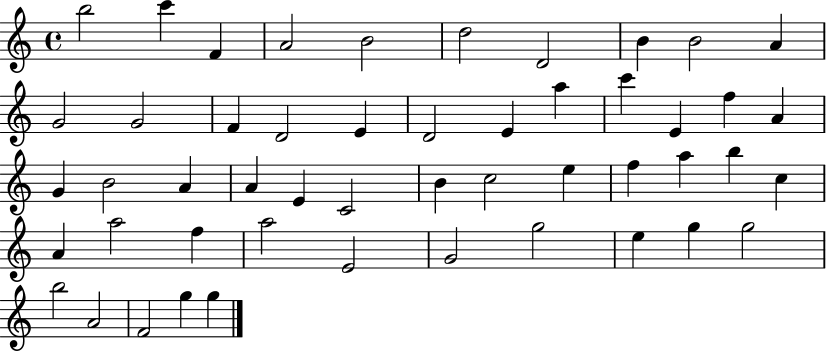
B5/h C6/q F4/q A4/h B4/h D5/h D4/h B4/q B4/h A4/q G4/h G4/h F4/q D4/h E4/q D4/h E4/q A5/q C6/q E4/q F5/q A4/q G4/q B4/h A4/q A4/q E4/q C4/h B4/q C5/h E5/q F5/q A5/q B5/q C5/q A4/q A5/h F5/q A5/h E4/h G4/h G5/h E5/q G5/q G5/h B5/h A4/h F4/h G5/q G5/q